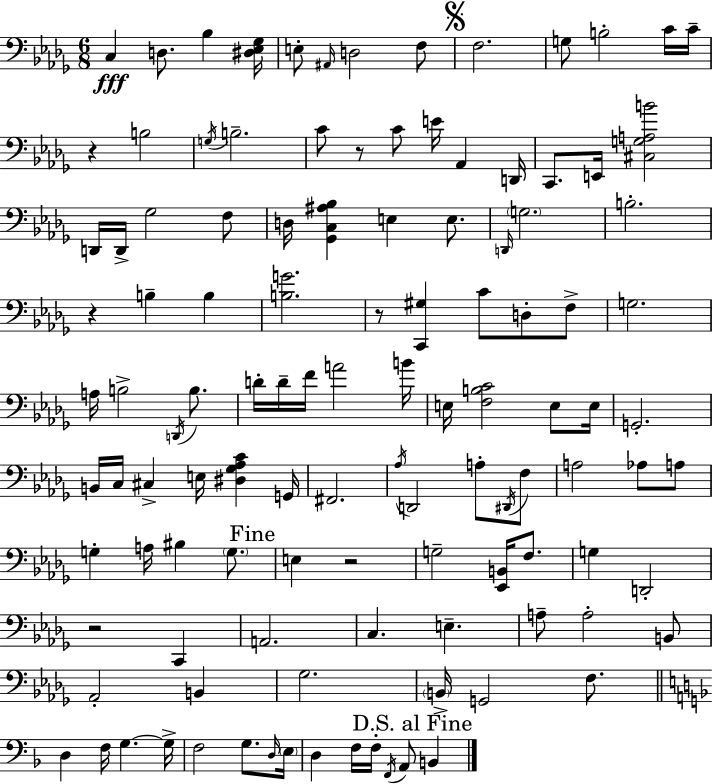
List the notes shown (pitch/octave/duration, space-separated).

C3/q D3/e. Bb3/q [D#3,Eb3,Gb3]/s E3/e {A#2/s} D3/h F3/e F3/h. G3/e B3/h C4/s C4/s R/q B3/h {G3/s} B3/h. C4/e R/e C4/e E4/s Ab2/q D2/s C2/e. E2/s [C#3,G3,A3,B4]/h D2/s D2/s Gb3/h F3/e D3/s [Gb2,C3,A#3,Bb3]/q E3/q E3/e. {D2/s} G3/h. B3/h. R/q B3/q B3/q [B3,G4]/h. R/e [C2,G#3]/q C4/e D3/e F3/e G3/h. A3/s B3/h {D2/s} B3/e. D4/s D4/s F4/s A4/h B4/s E3/s [F3,B3,C4]/h E3/e E3/s G2/h. B2/s C3/s C#3/q E3/s [D#3,Gb3,Ab3,C4]/q G2/s F#2/h. {Ab3/s} D2/h A3/e {D#2/s} F3/e A3/h Ab3/e A3/e G3/q A3/s B#3/q G3/e. E3/q R/h G3/h [Eb2,B2]/s F3/e. G3/q D2/h R/h C2/q A2/h. C3/q. E3/q. A3/e A3/h B2/e Ab2/h B2/q Gb3/h. B2/s G2/h F3/e. D3/q F3/s G3/q. G3/s F3/h G3/e. {D3/s} E3/s D3/q F3/s F3/s {F2/s} A2/e B2/q